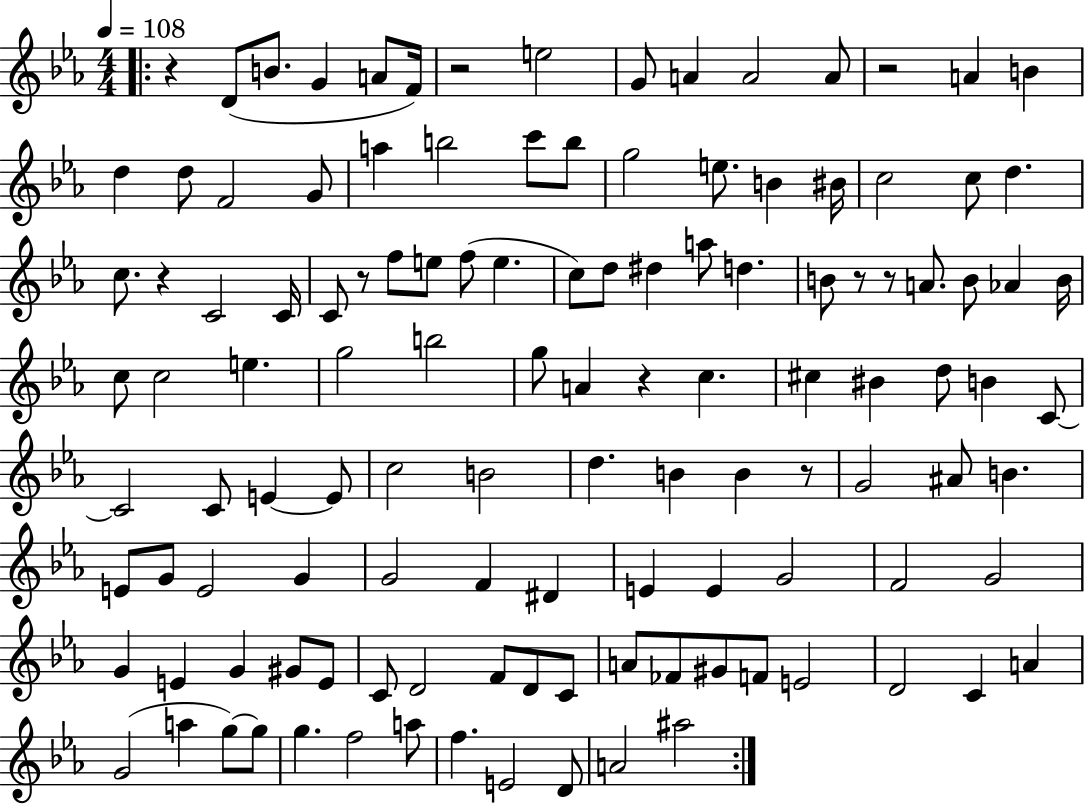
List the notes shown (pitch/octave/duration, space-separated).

R/q D4/e B4/e. G4/q A4/e F4/s R/h E5/h G4/e A4/q A4/h A4/e R/h A4/q B4/q D5/q D5/e F4/h G4/e A5/q B5/h C6/e B5/e G5/h E5/e. B4/q B#4/s C5/h C5/e D5/q. C5/e. R/q C4/h C4/s C4/e R/e F5/e E5/e F5/e E5/q. C5/e D5/e D#5/q A5/e D5/q. B4/e R/e R/e A4/e. B4/e Ab4/q B4/s C5/e C5/h E5/q. G5/h B5/h G5/e A4/q R/q C5/q. C#5/q B#4/q D5/e B4/q C4/e C4/h C4/e E4/q E4/e C5/h B4/h D5/q. B4/q B4/q R/e G4/h A#4/e B4/q. E4/e G4/e E4/h G4/q G4/h F4/q D#4/q E4/q E4/q G4/h F4/h G4/h G4/q E4/q G4/q G#4/e E4/e C4/e D4/h F4/e D4/e C4/e A4/e Fb4/e G#4/e F4/e E4/h D4/h C4/q A4/q G4/h A5/q G5/e G5/e G5/q. F5/h A5/e F5/q. E4/h D4/e A4/h A#5/h